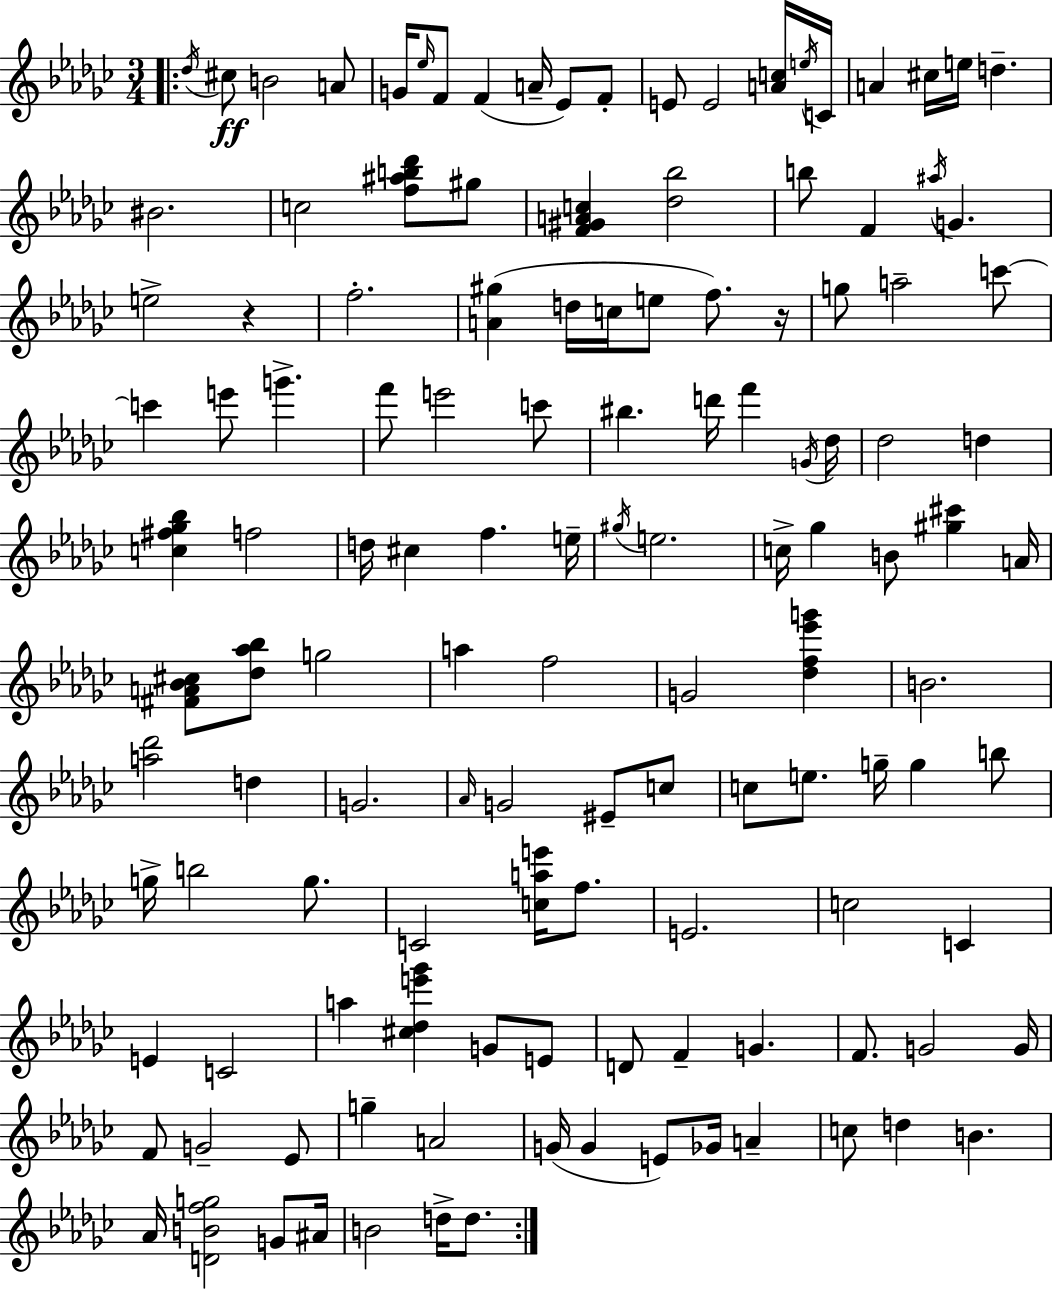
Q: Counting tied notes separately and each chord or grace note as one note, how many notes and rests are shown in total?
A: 129